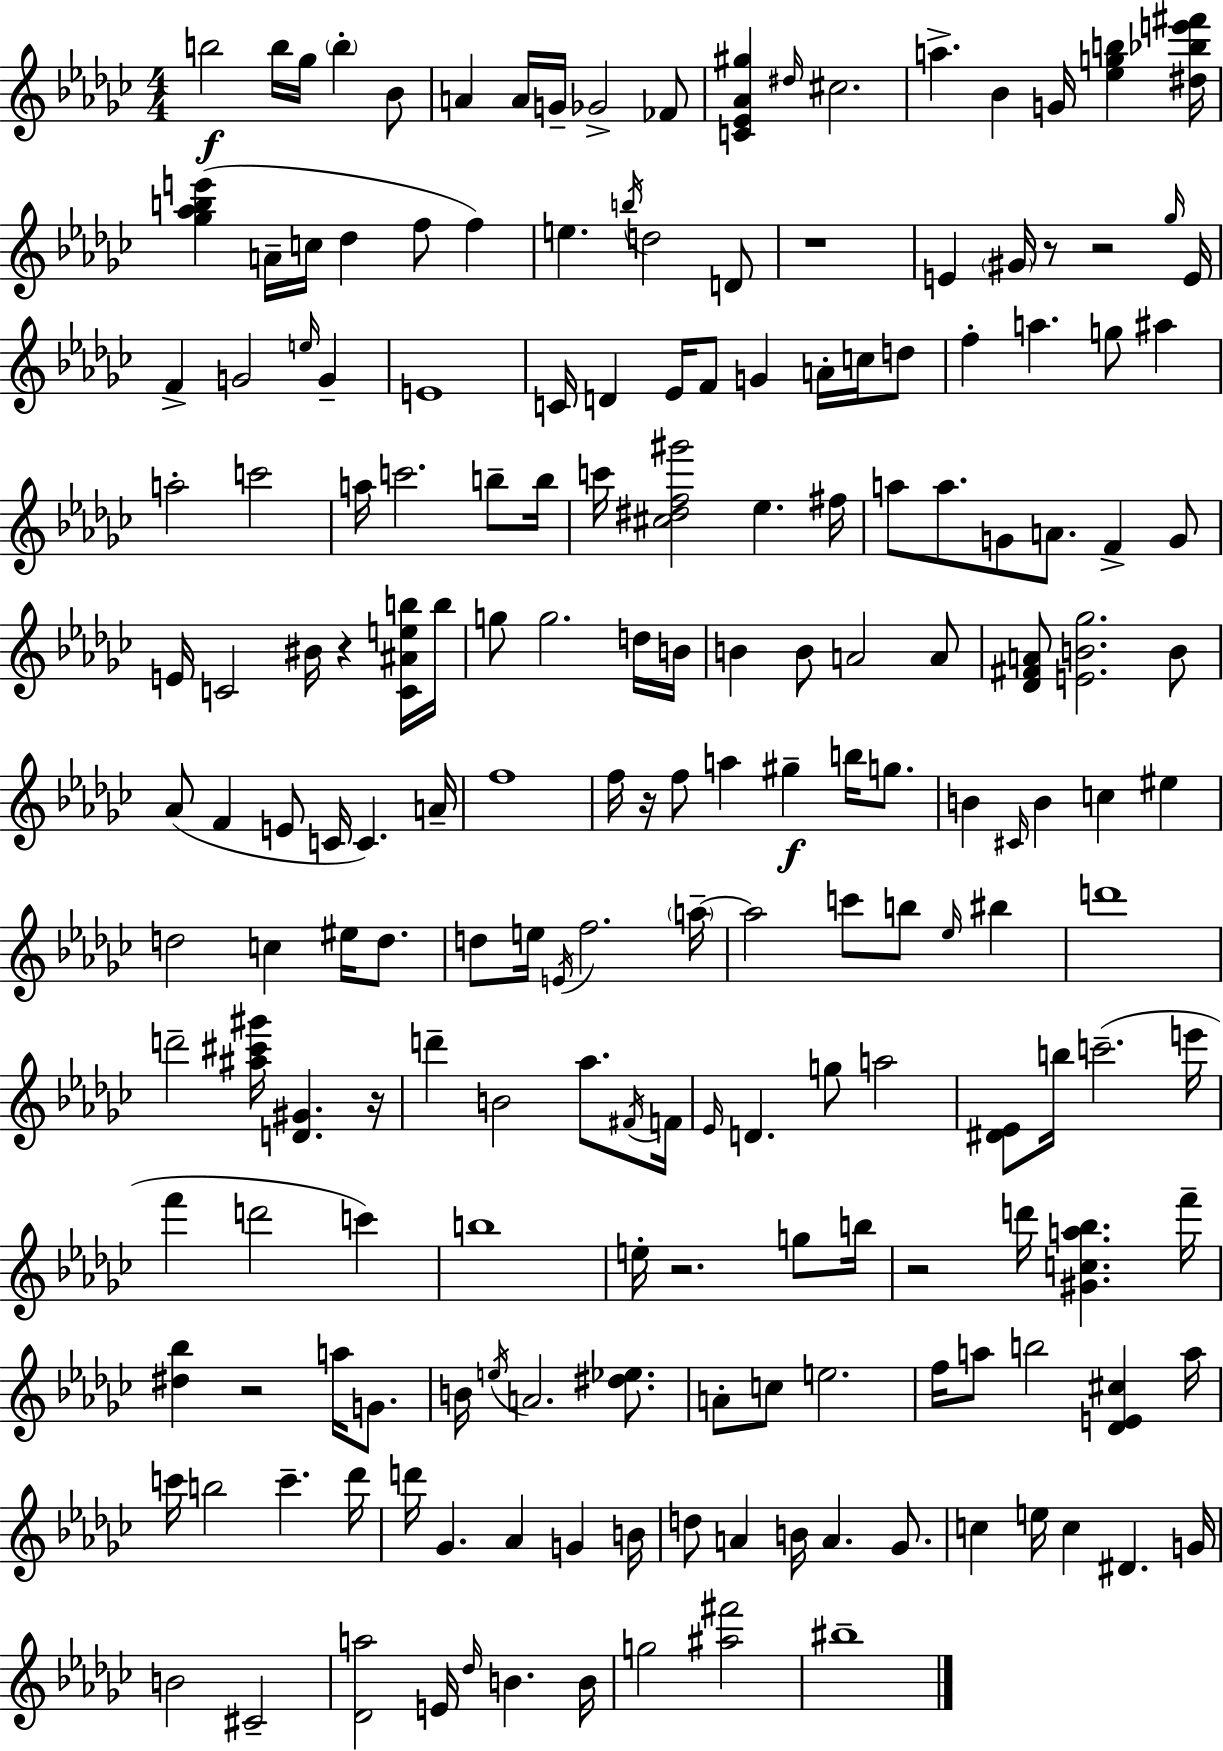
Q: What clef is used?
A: treble